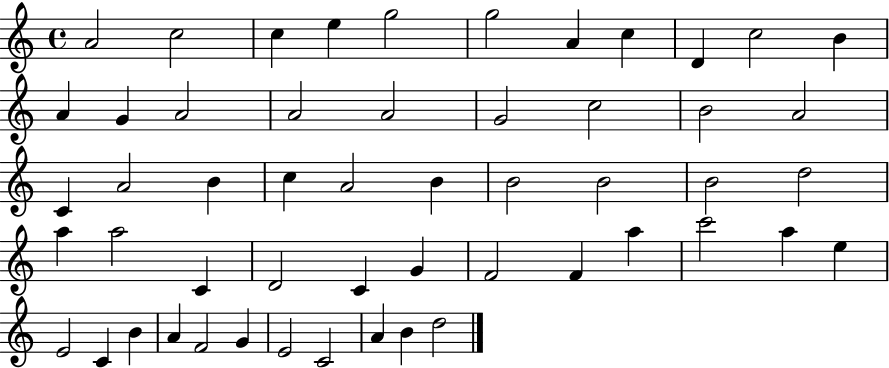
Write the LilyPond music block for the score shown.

{
  \clef treble
  \time 4/4
  \defaultTimeSignature
  \key c \major
  a'2 c''2 | c''4 e''4 g''2 | g''2 a'4 c''4 | d'4 c''2 b'4 | \break a'4 g'4 a'2 | a'2 a'2 | g'2 c''2 | b'2 a'2 | \break c'4 a'2 b'4 | c''4 a'2 b'4 | b'2 b'2 | b'2 d''2 | \break a''4 a''2 c'4 | d'2 c'4 g'4 | f'2 f'4 a''4 | c'''2 a''4 e''4 | \break e'2 c'4 b'4 | a'4 f'2 g'4 | e'2 c'2 | a'4 b'4 d''2 | \break \bar "|."
}